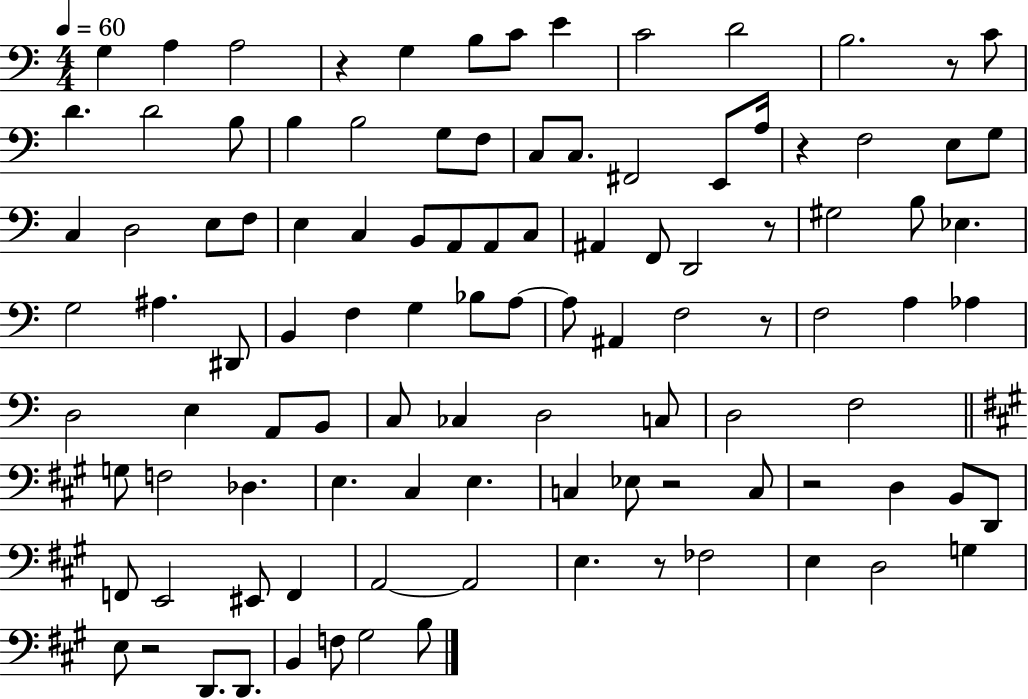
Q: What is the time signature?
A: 4/4